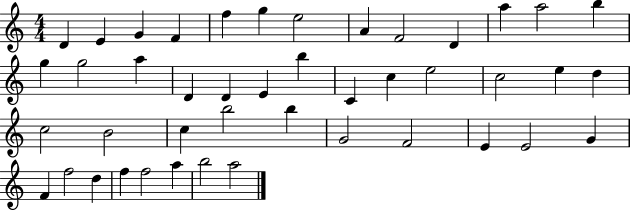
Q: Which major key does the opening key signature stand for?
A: C major